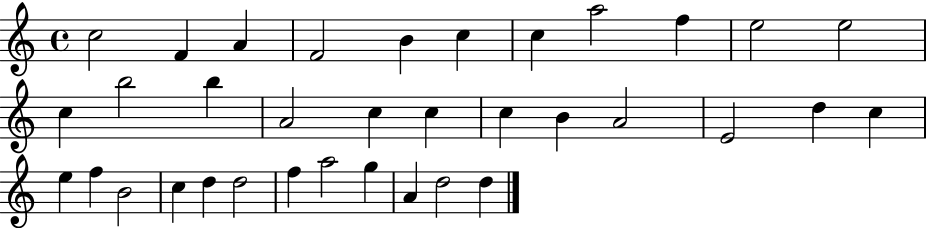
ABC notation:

X:1
T:
M:C
L:1/8
K:C
c4 F2 A2 | F4 B2 c2 | c2 a4 f2 | e4 e4 |
c2 b4 b2 | A4 c2 c2 | c2 B2 A4 | E4 d2 c2 |
e2 f2 B4 | c2 d2 d4 | f2 a4 g2 | A2 d4 d2 |]